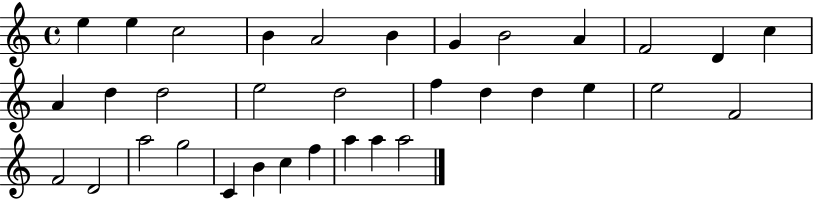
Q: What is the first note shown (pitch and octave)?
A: E5